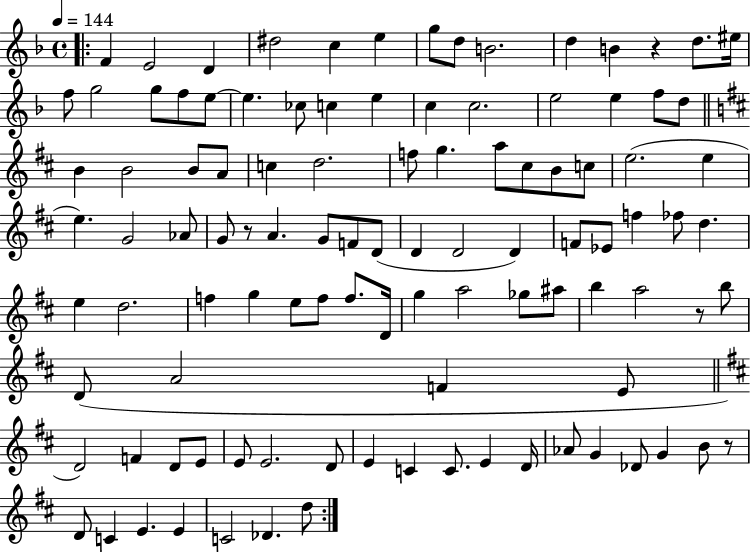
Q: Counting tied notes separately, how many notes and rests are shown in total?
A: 105